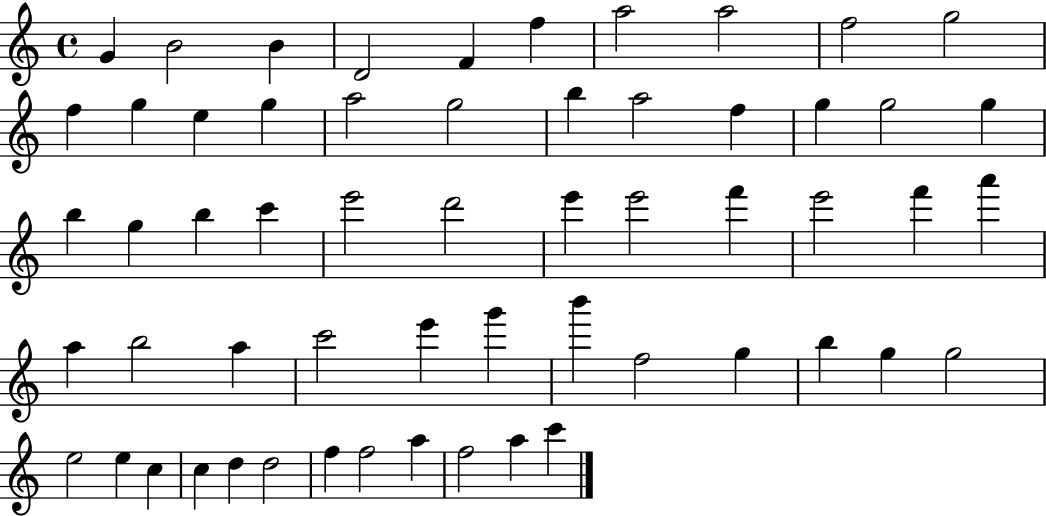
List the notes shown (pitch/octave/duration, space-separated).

G4/q B4/h B4/q D4/h F4/q F5/q A5/h A5/h F5/h G5/h F5/q G5/q E5/q G5/q A5/h G5/h B5/q A5/h F5/q G5/q G5/h G5/q B5/q G5/q B5/q C6/q E6/h D6/h E6/q E6/h F6/q E6/h F6/q A6/q A5/q B5/h A5/q C6/h E6/q G6/q B6/q F5/h G5/q B5/q G5/q G5/h E5/h E5/q C5/q C5/q D5/q D5/h F5/q F5/h A5/q F5/h A5/q C6/q